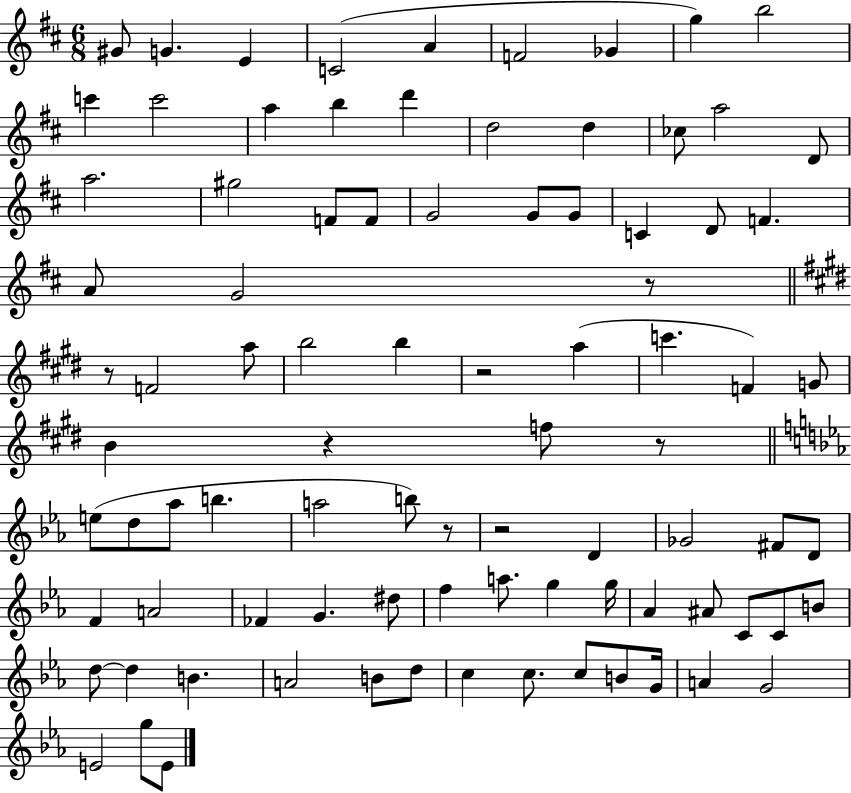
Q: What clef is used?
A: treble